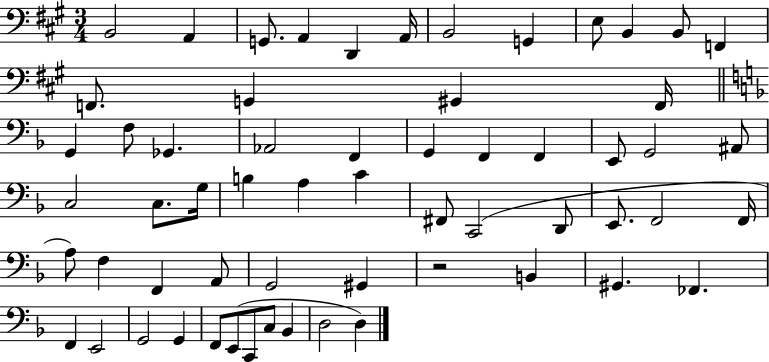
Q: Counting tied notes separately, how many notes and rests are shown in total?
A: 60